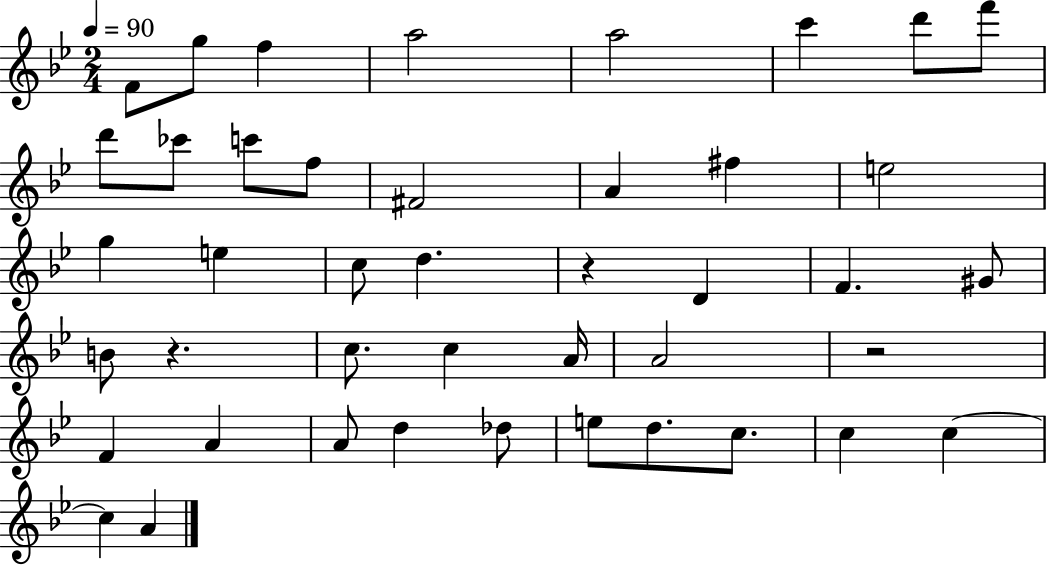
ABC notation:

X:1
T:
M:2/4
L:1/8
Q:1/4=90
K:Bb
F g f2 | a4 | a4 | c'2 d' f' |
d' _c' =c' f | ^F4 | A2 ^f2 | =e4 |
g2 =e2 | c d3 | z2 D2 | F3 ^G |
=B z3 | c3/2 c2 A/2 | A4 | z4 |
F2 A2 | A d2 _d | =e d3/2 c3/2 | c2 c2- |
c2 A2 |]